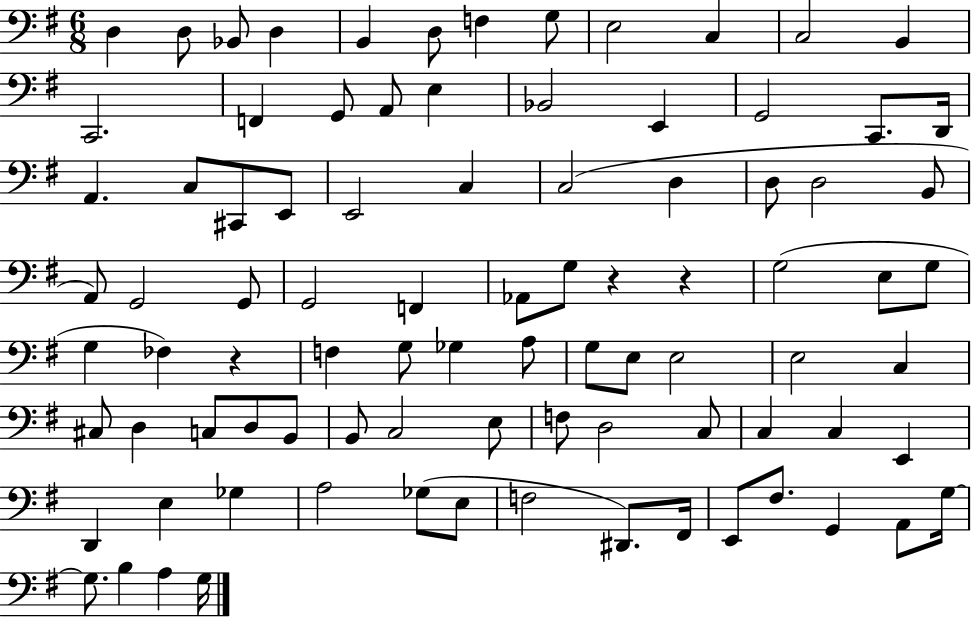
D3/q D3/e Bb2/e D3/q B2/q D3/e F3/q G3/e E3/h C3/q C3/h B2/q C2/h. F2/q G2/e A2/e E3/q Bb2/h E2/q G2/h C2/e. D2/s A2/q. C3/e C#2/e E2/e E2/h C3/q C3/h D3/q D3/e D3/h B2/e A2/e G2/h G2/e G2/h F2/q Ab2/e G3/e R/q R/q G3/h E3/e G3/e G3/q Fb3/q R/q F3/q G3/e Gb3/q A3/e G3/e E3/e E3/h E3/h C3/q C#3/e D3/q C3/e D3/e B2/e B2/e C3/h E3/e F3/e D3/h C3/e C3/q C3/q E2/q D2/q E3/q Gb3/q A3/h Gb3/e E3/e F3/h D#2/e. F#2/s E2/e F#3/e. G2/q A2/e G3/s G3/e. B3/q A3/q G3/s